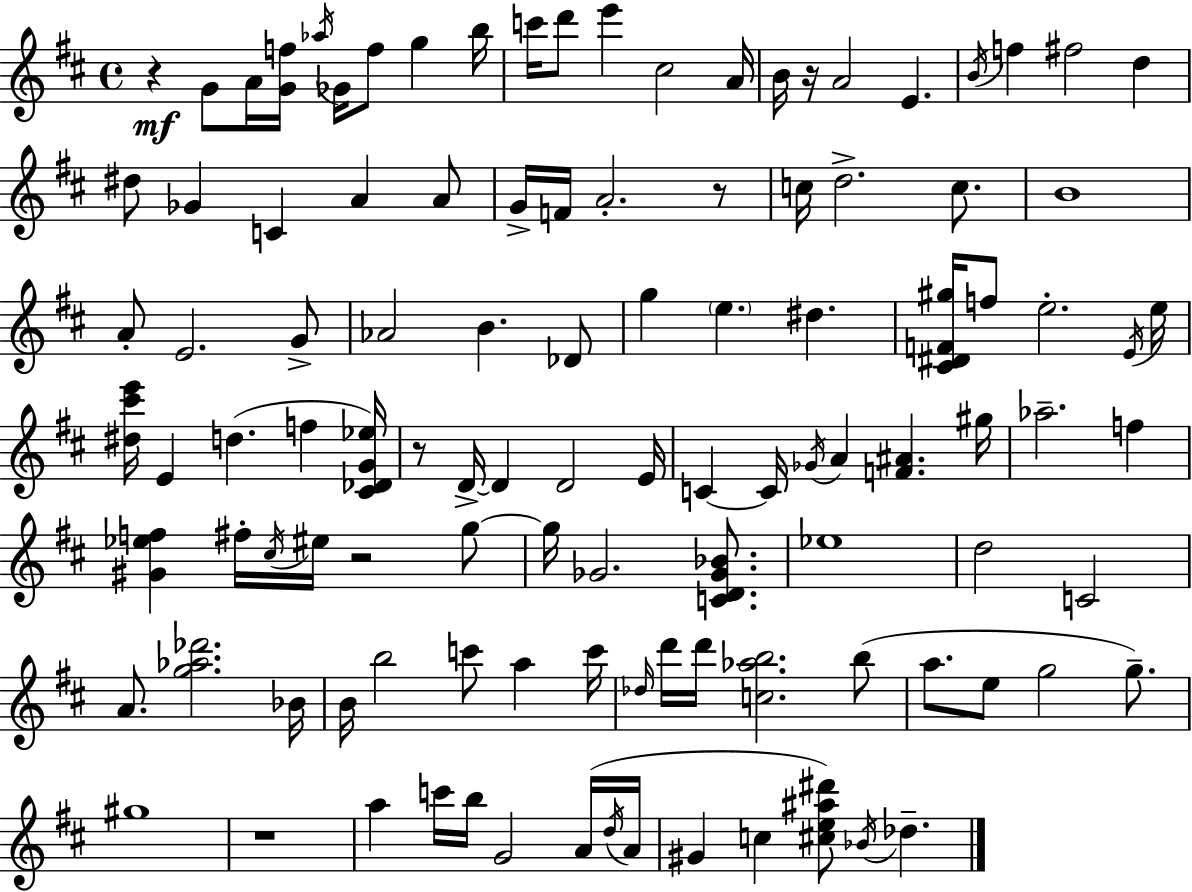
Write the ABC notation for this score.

X:1
T:
M:C
L:1/8
K:D
!mf!z2 G A/2 [G=f]/2 {/_a/2} _G/2 =f =g2 b/2 | =c'/2 d' e'2 ^c4 A/2 | B/2 z/2 A4 E3 | {/B/2} =f2 ^f4 d2 |
^d _G2 =C2 A2 A | !accent!G/2 =F/2 .A6 z | =c/2 !accent!d6 =c3/2 | B8 |
.A E6 !accent!G | _A4 B3 _D | g2 e3 ^d3 | [C^D=F^g]/2 =f .e6 {/E/2} e/2 |
[^dc'e']/2 E2 (=d3 =f2 [C_DG_e]/2) | z !accent!D/2- D2 D4 E/2 | =C2- =C/2 {/_G/2} A2 [=F^A]3 ^g/2 | !tenuto!_a6 =f2 |
[^G_e=f]2 .^f/2 {/c/2} ^e/2 z4 =g- | g/2 _G6 [=CD_G_B]3/2 | _e8 | d4 =C4 |
A3/2 [g_a_d']6 _B/2 | B/2 b4 =c' a2 =c'/2 | {_d/2} =d'/2 =d'/2 [=c_ab]6 (b | a3/2 e g4 !tenuto!g3/2) |
^g8 | z8 | a2 =c'/2 b/2 G4 (A/2 {/d/2} A/2 | ^G2 =c2 [^ce^a^d']) {/_B/2} !tenuto!_d3 |]